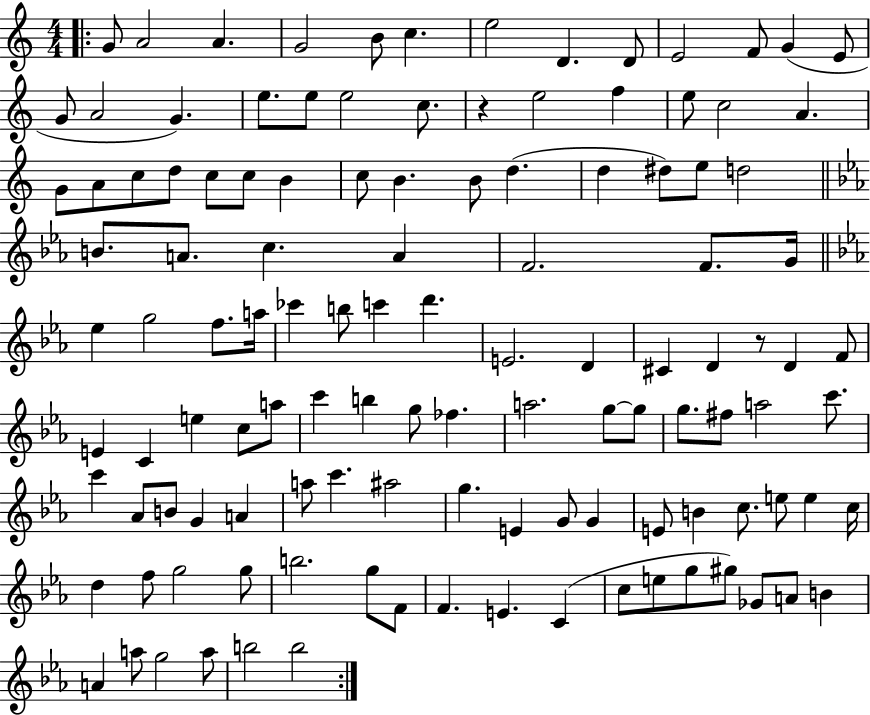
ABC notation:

X:1
T:
M:4/4
L:1/8
K:C
|: G A4 A3 | G4 B c3 | e4 D3 D | E4 F (G2 E |
G A4 G3) | e3/2 e e4 c3/2 | z2 e4 f2 | e c4 A3 |
G A c d c c B2 | c B3 B (d3 | d2 ^d) e =d4 ||
K:Eb
=B3/2 =A3/2 c3 =A2 | F6 F3/2 G/2 ||
K:Eb
e2 g4 f3/2 =a/2 | _c'2 =b =c'2 d'3 | =E6 D2 | ^C2 D2 z D2 F |
=E2 C2 =e2 c =a | c'2 =b2 g _f3 | =a6 g- g | g3/2 ^f =a4 c'3/2 |
c'2 A =B G2 =A2 | =a c'3 ^a4 | g3 =E2 G G2 | =E =B2 c3/2 =e =e2 c/2 |
d2 f g4 g | =b6 g F | F3 =E3 (C2 | c =e g ^g) _G =A =B2 |
=A2 =a g4 =a | =b4 =b4 :|